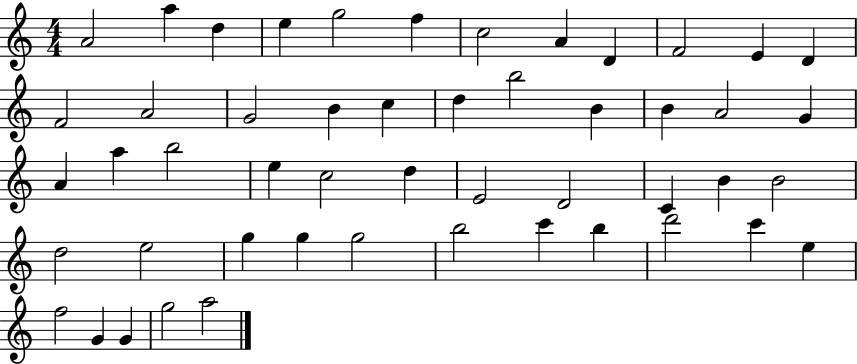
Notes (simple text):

A4/h A5/q D5/q E5/q G5/h F5/q C5/h A4/q D4/q F4/h E4/q D4/q F4/h A4/h G4/h B4/q C5/q D5/q B5/h B4/q B4/q A4/h G4/q A4/q A5/q B5/h E5/q C5/h D5/q E4/h D4/h C4/q B4/q B4/h D5/h E5/h G5/q G5/q G5/h B5/h C6/q B5/q D6/h C6/q E5/q F5/h G4/q G4/q G5/h A5/h